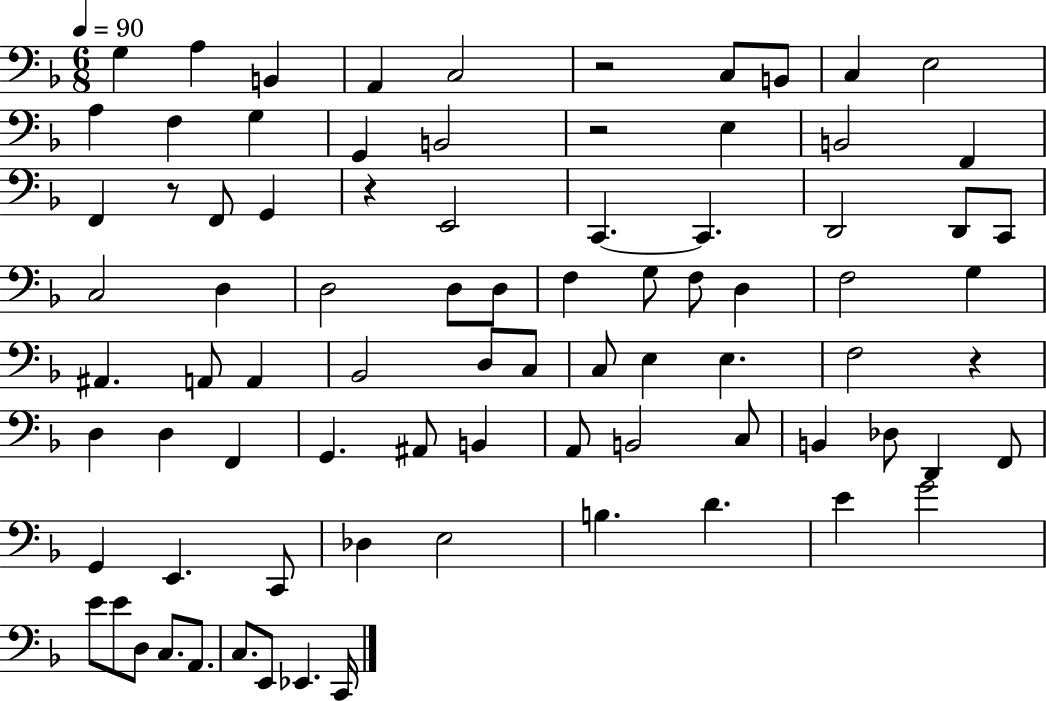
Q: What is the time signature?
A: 6/8